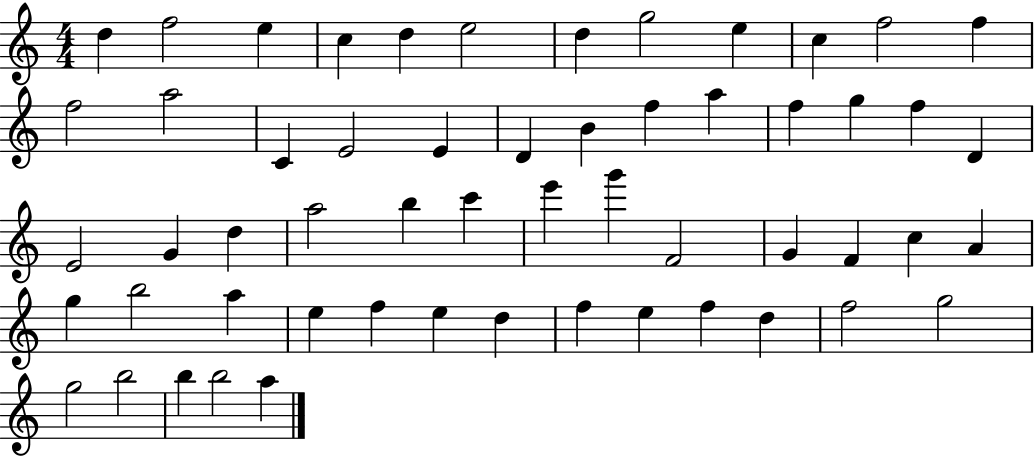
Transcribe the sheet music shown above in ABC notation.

X:1
T:
M:4/4
L:1/8
K:C
d2 f4 e2 | c2 d2 e4 | d2 g4 e2 | c2 f4 f2 |
f4 a4 | C2 E4 E2 | D2 B2 f2 a2 | f2 g2 f2 D2 |
E4 G2 d2 | a4 b2 c'2 | e'2 g'2 F4 | G2 F2 c2 A2 |
g2 b4 a2 | e2 f2 e2 d2 | f2 e2 f2 d2 | f4 g4 |
g4 b4 | b2 b4 a2 |]